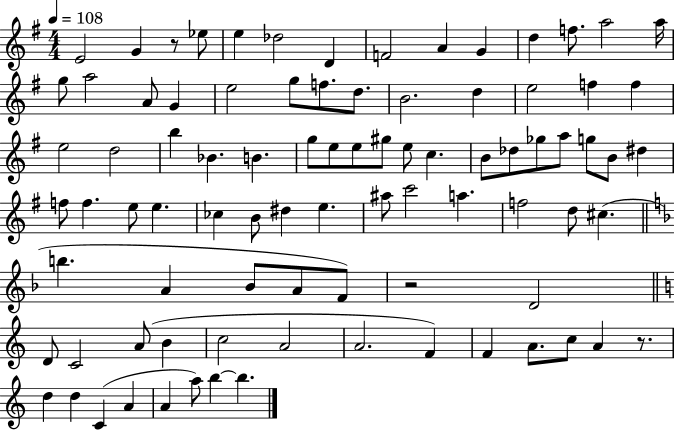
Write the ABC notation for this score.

X:1
T:
M:4/4
L:1/8
Q:1/4=108
K:G
E4 G2 z _e | e2 _d4 =D2 | =F4 A2 G2 | d2 =f3/2 a4 a/2 |
g a4 A G2 | e4 g =f3/2 d3/2 | B6 d2 | e4 =f2 =f2 |
e4 d4 | b2 _B3 =B3 | g e e ^g e c3 | B _d _g a =g B ^d2 |
=f =f3 e e3 | _c2 B ^d2 e3 | ^a c'4 =a3 | =f4 d (^c3 ||
K:F
=b3 A2 _B A F) | z4 D4 ||
K:Am
D C4 (A B2 | c4 A4 | A6 F2) | F2 A3/2 c A2 z3/2 |
d2 d2 (C2 A2 | A2 a) b2- b3 |]